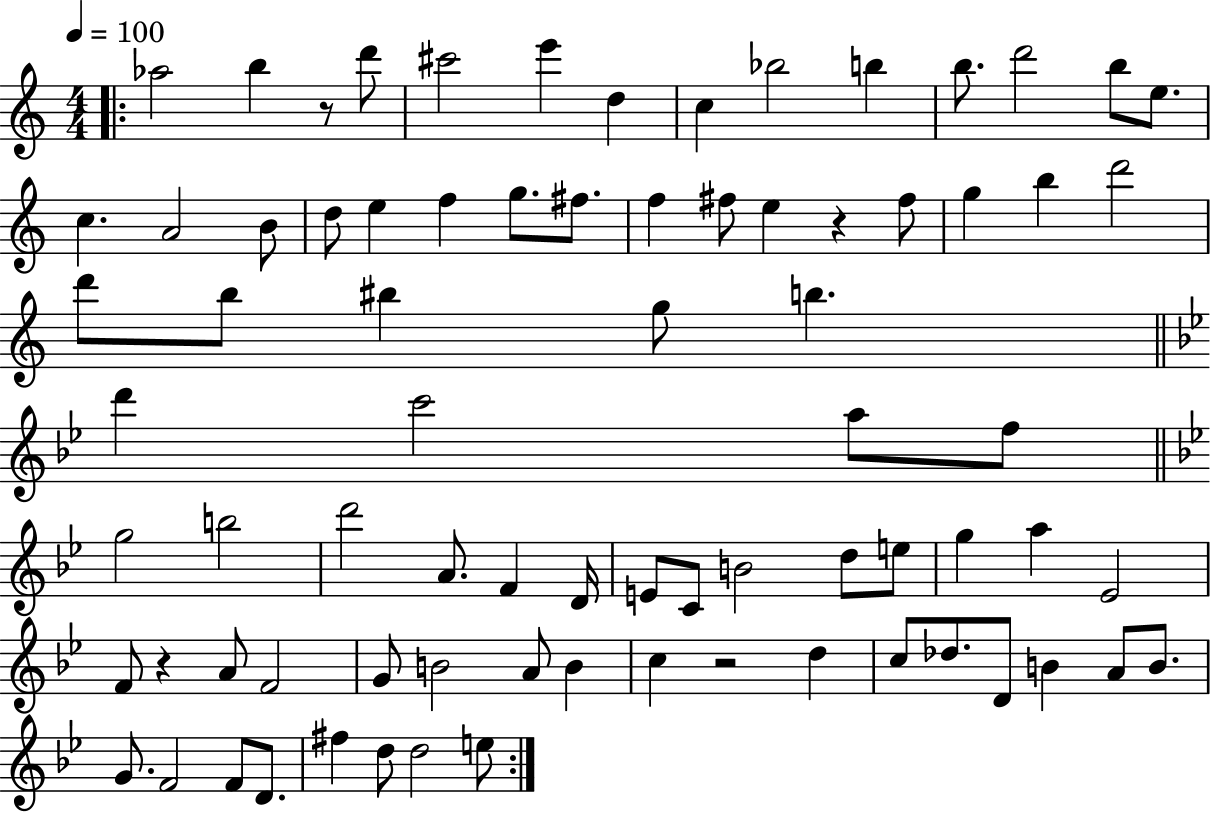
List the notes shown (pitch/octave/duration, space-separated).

Ab5/h B5/q R/e D6/e C#6/h E6/q D5/q C5/q Bb5/h B5/q B5/e. D6/h B5/e E5/e. C5/q. A4/h B4/e D5/e E5/q F5/q G5/e. F#5/e. F5/q F#5/e E5/q R/q F#5/e G5/q B5/q D6/h D6/e B5/e B#5/q G5/e B5/q. D6/q C6/h A5/e F5/e G5/h B5/h D6/h A4/e. F4/q D4/s E4/e C4/e B4/h D5/e E5/e G5/q A5/q Eb4/h F4/e R/q A4/e F4/h G4/e B4/h A4/e B4/q C5/q R/h D5/q C5/e Db5/e. D4/e B4/q A4/e B4/e. G4/e. F4/h F4/e D4/e. F#5/q D5/e D5/h E5/e